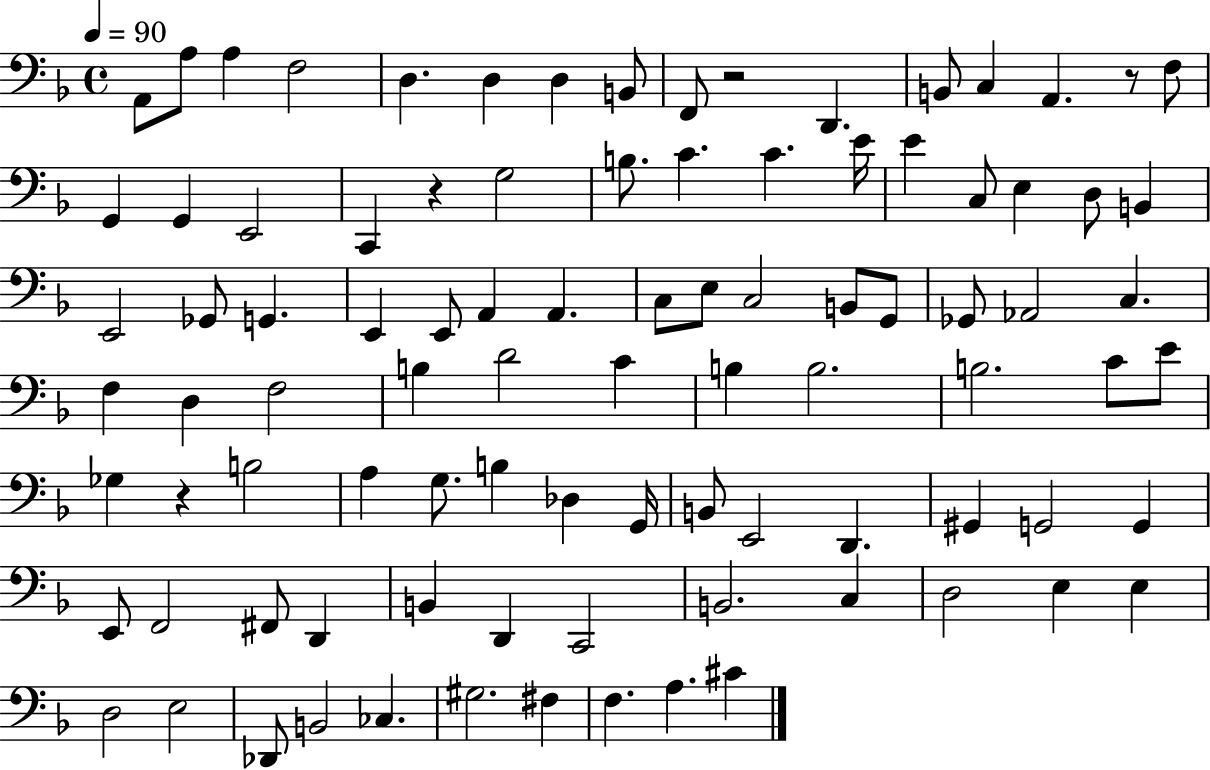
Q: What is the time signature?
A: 4/4